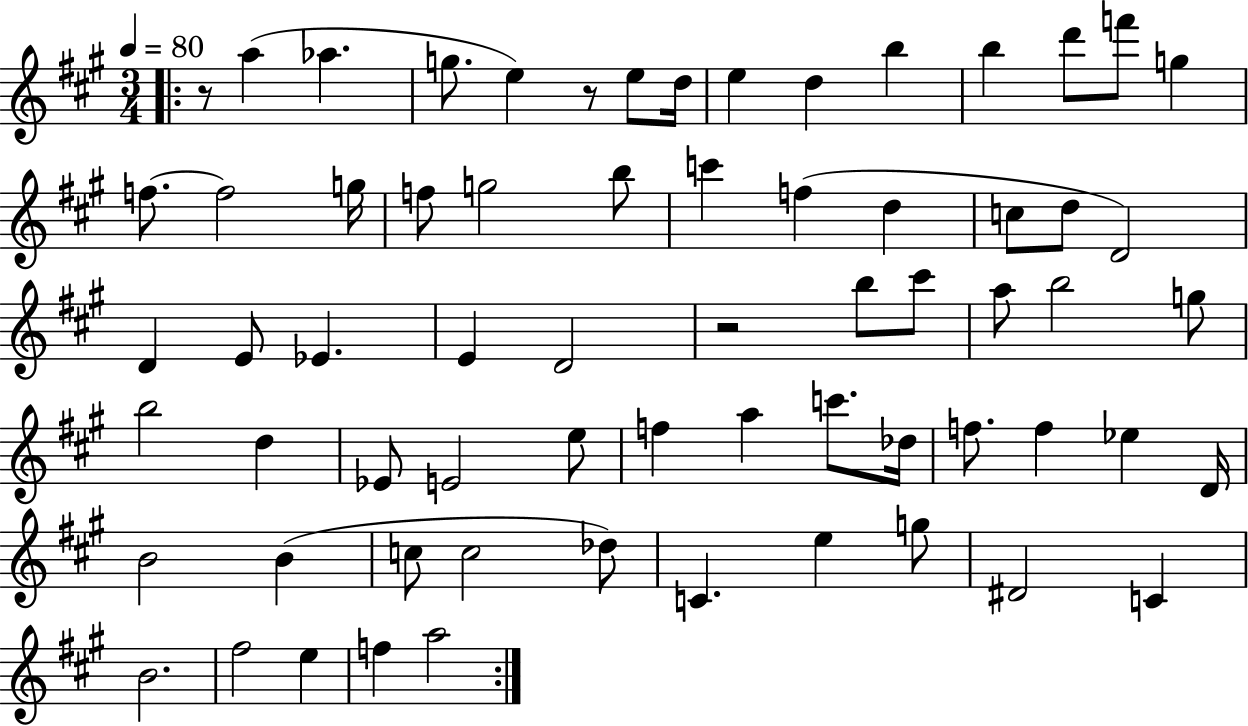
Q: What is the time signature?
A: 3/4